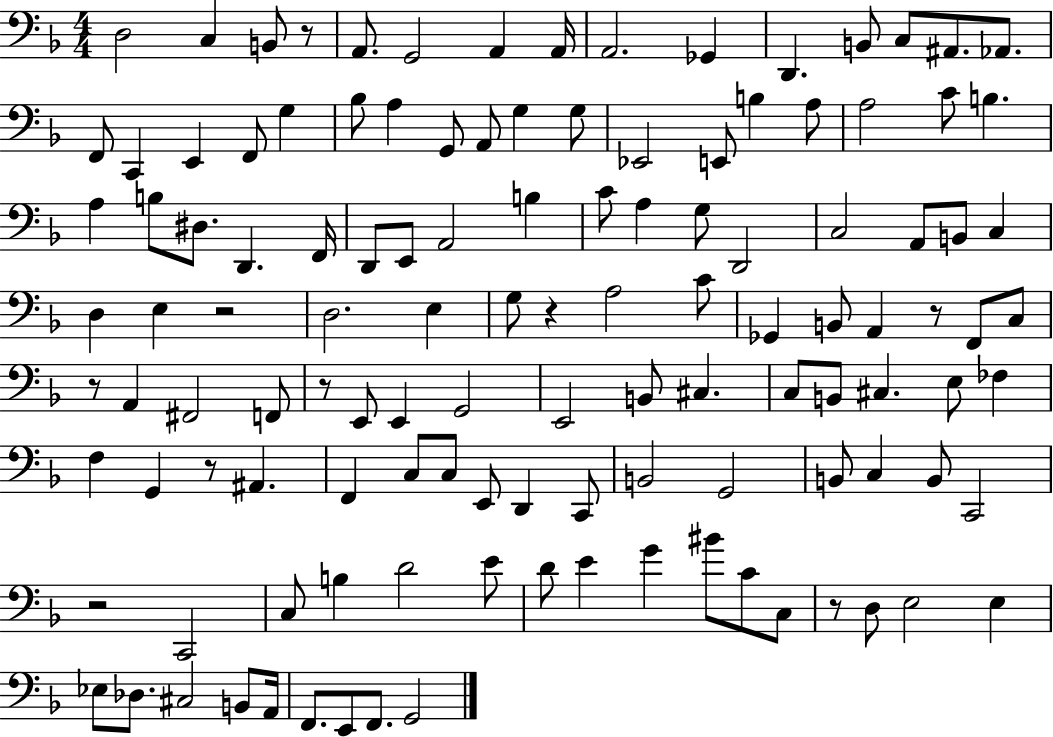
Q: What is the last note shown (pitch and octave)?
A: G2